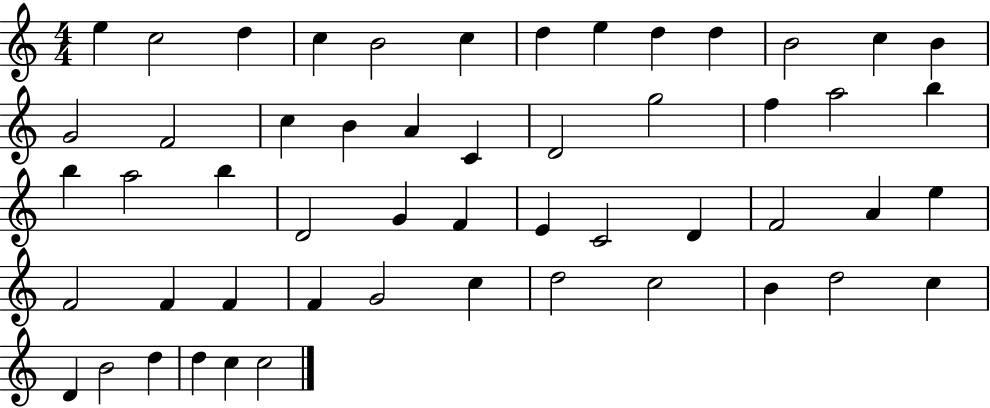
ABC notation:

X:1
T:
M:4/4
L:1/8
K:C
e2 c4 d2 | c2 B4 c2 | d2 e2 d2 d2 | B4 c2 B2 |
G4 F4 | c2 B2 A2 C2 | D4 g4 | f2 a4 b2 |
b2 a4 b2 | D4 G2 F2 | E2 C4 D2 | F4 A2 e2 |
F4 F2 F2 | F2 G4 c2 | d4 c4 | B2 d4 c2 |
D2 B4 d2 | d2 c2 c4 |]